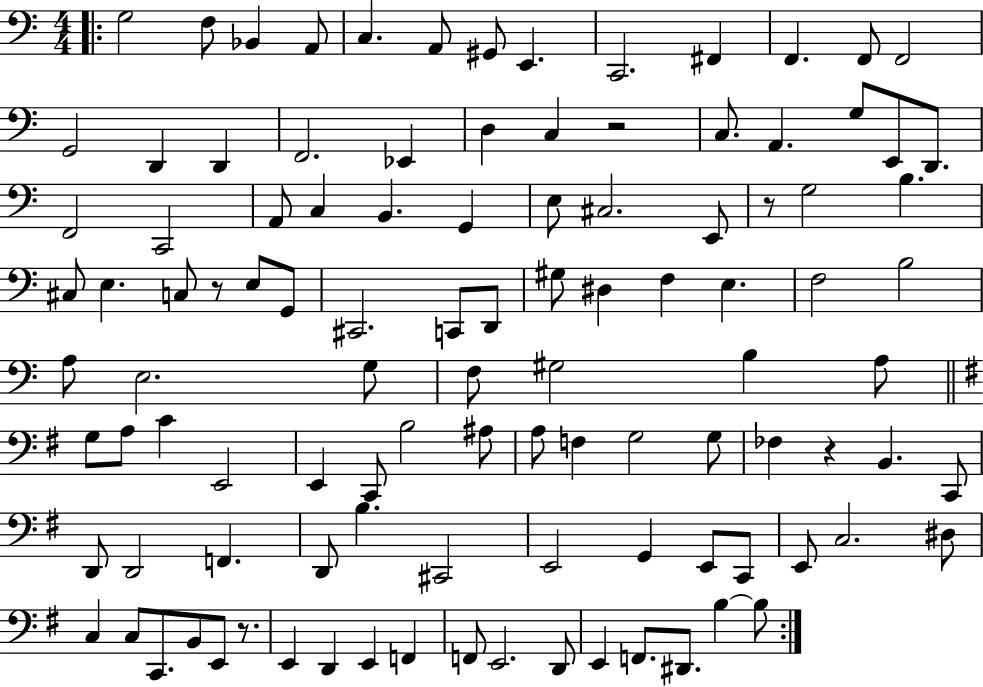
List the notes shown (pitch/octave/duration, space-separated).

G3/h F3/e Bb2/q A2/e C3/q. A2/e G#2/e E2/q. C2/h. F#2/q F2/q. F2/e F2/h G2/h D2/q D2/q F2/h. Eb2/q D3/q C3/q R/h C3/e. A2/q. G3/e E2/e D2/e. F2/h C2/h A2/e C3/q B2/q. G2/q E3/e C#3/h. E2/e R/e G3/h B3/q. C#3/e E3/q. C3/e R/e E3/e G2/e C#2/h. C2/e D2/e G#3/e D#3/q F3/q E3/q. F3/h B3/h A3/e E3/h. G3/e F3/e G#3/h B3/q A3/e G3/e A3/e C4/q E2/h E2/q C2/e B3/h A#3/e A3/e F3/q G3/h G3/e Fb3/q R/q B2/q. C2/e D2/e D2/h F2/q. D2/e B3/q. C#2/h E2/h G2/q E2/e C2/e E2/e C3/h. D#3/e C3/q C3/e C2/e. B2/e E2/e R/e. E2/q D2/q E2/q F2/q F2/e E2/h. D2/e E2/q F2/e. D#2/e. B3/q B3/e